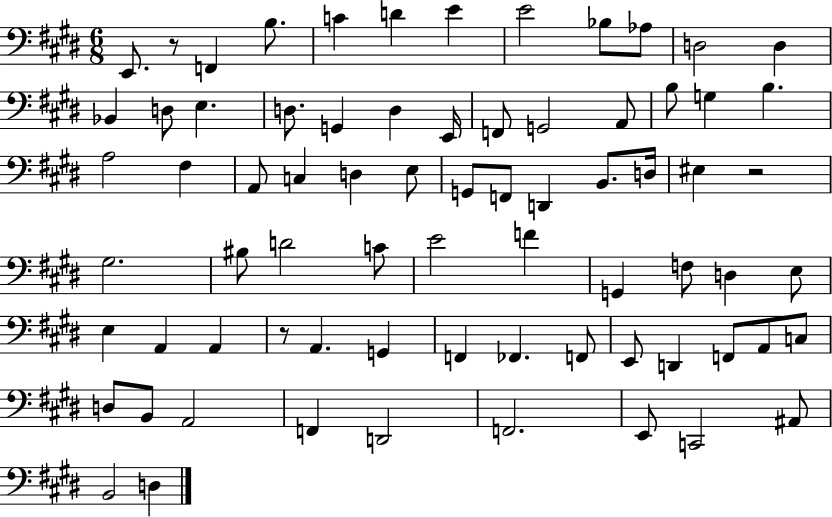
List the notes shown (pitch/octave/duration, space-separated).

E2/e. R/e F2/q B3/e. C4/q D4/q E4/q E4/h Bb3/e Ab3/e D3/h D3/q Bb2/q D3/e E3/q. D3/e. G2/q D3/q E2/s F2/e G2/h A2/e B3/e G3/q B3/q. A3/h F#3/q A2/e C3/q D3/q E3/e G2/e F2/e D2/q B2/e. D3/s E#3/q R/h G#3/h. B#3/e D4/h C4/e E4/h F4/q G2/q F3/e D3/q E3/e E3/q A2/q A2/q R/e A2/q. G2/q F2/q Fb2/q. F2/e E2/e D2/q F2/e A2/e C3/e D3/e B2/e A2/h F2/q D2/h F2/h. E2/e C2/h A#2/e B2/h D3/q